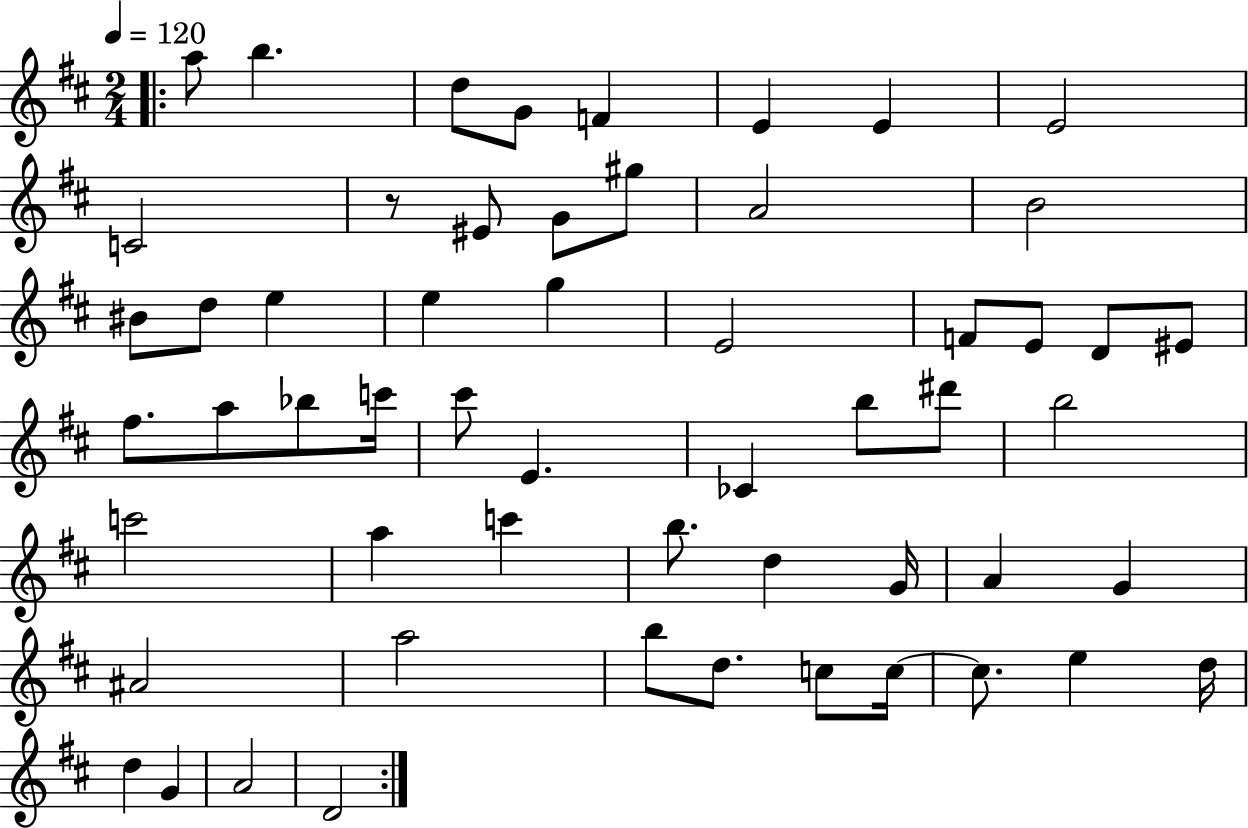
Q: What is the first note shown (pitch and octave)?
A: A5